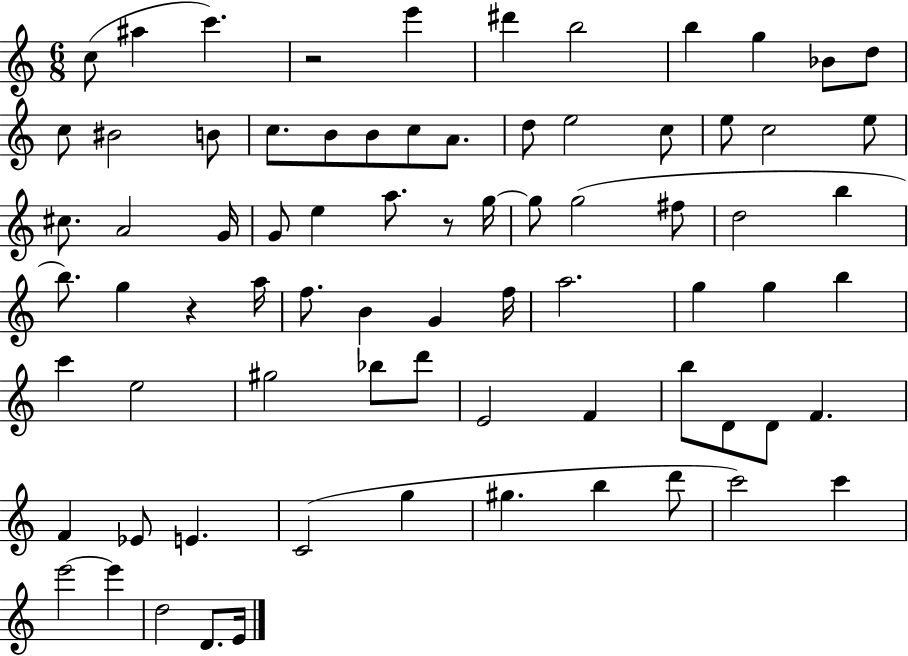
C5/e A#5/q C6/q. R/h E6/q D#6/q B5/h B5/q G5/q Bb4/e D5/e C5/e B#4/h B4/e C5/e. B4/e B4/e C5/e A4/e. D5/e E5/h C5/e E5/e C5/h E5/e C#5/e. A4/h G4/s G4/e E5/q A5/e. R/e G5/s G5/e G5/h F#5/e D5/h B5/q B5/e. G5/q R/q A5/s F5/e. B4/q G4/q F5/s A5/h. G5/q G5/q B5/q C6/q E5/h G#5/h Bb5/e D6/e E4/h F4/q B5/e D4/e D4/e F4/q. F4/q Eb4/e E4/q. C4/h G5/q G#5/q. B5/q D6/e C6/h C6/q E6/h E6/q D5/h D4/e. E4/s